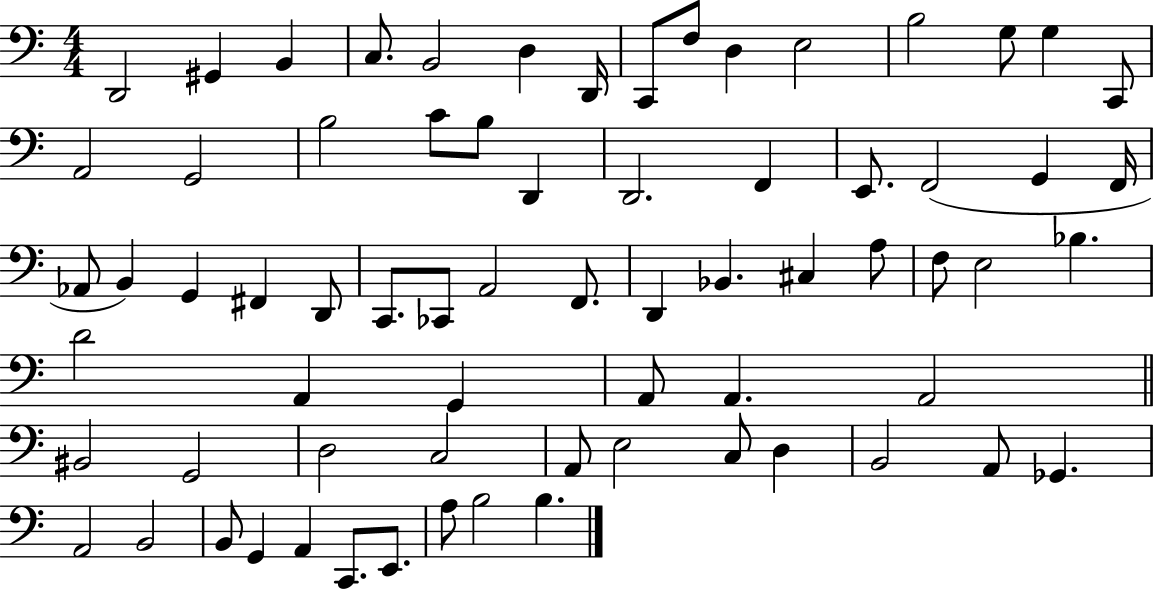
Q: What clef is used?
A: bass